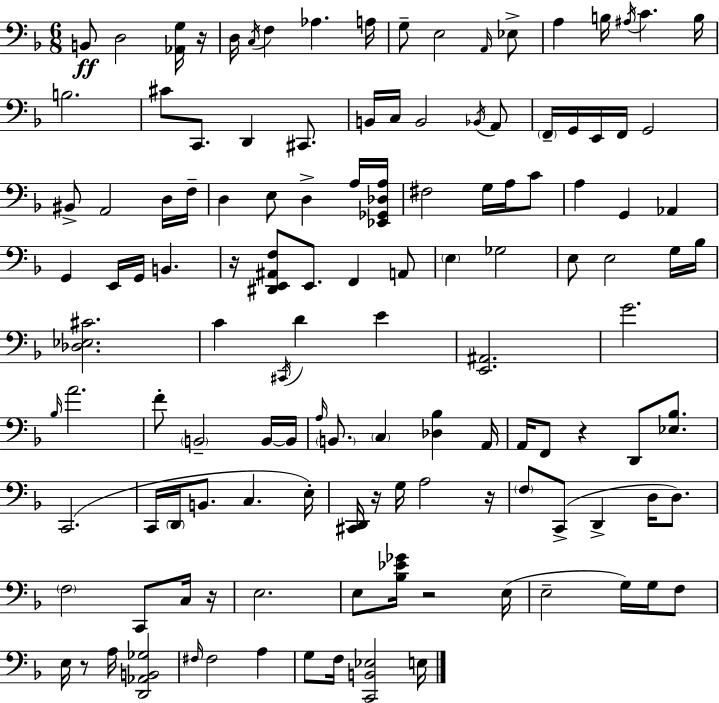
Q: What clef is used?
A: bass